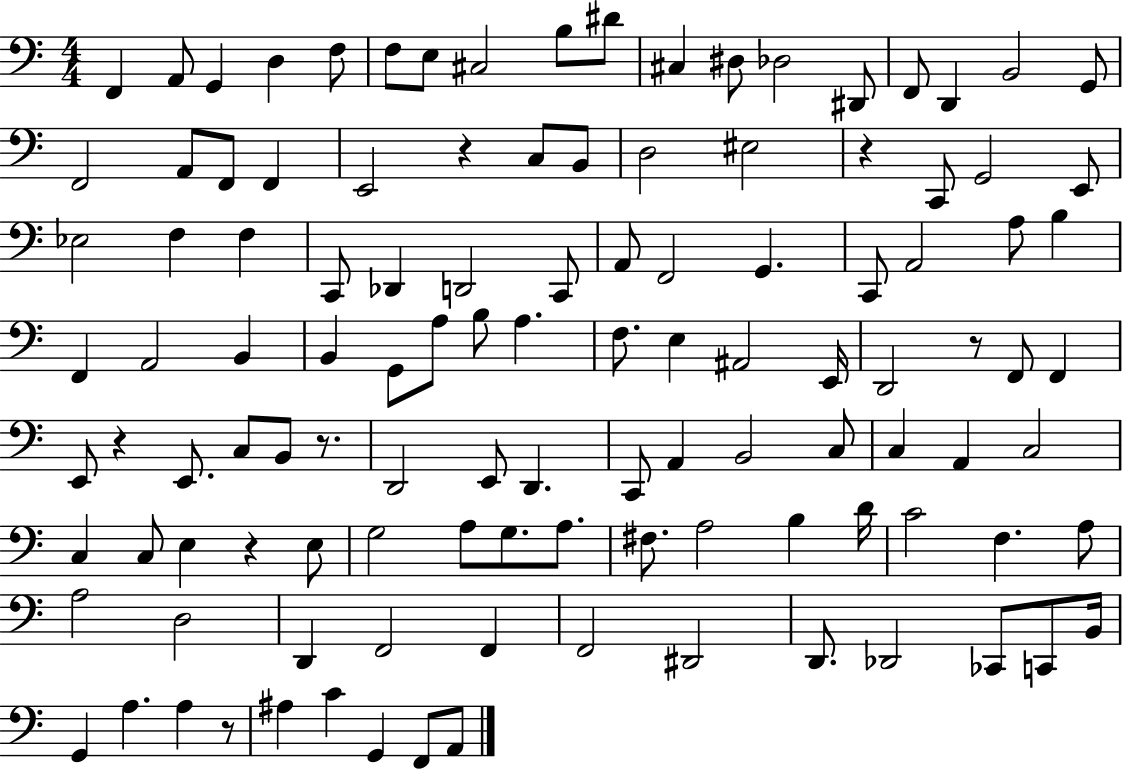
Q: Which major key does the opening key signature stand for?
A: C major